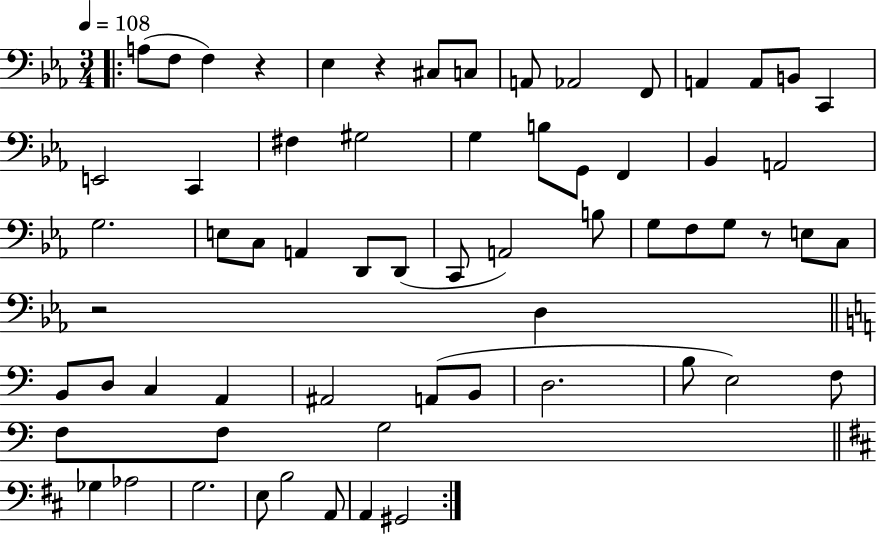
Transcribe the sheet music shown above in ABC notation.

X:1
T:
M:3/4
L:1/8
Q:1/4=108
K:Eb clef=bass
|: (=A, F, F,2) z2 | E,2 z2 ^C, =C, | =A,, _A,,4 F,, | =A,,2 =A,, =B,, C,,2 |
=E,,4 C,,2 | ^F,2 ^G,4 | G,2 =B, G,, F,,2 | B,,2 =A,,4 |
G,6 | =E, C, =A,,2 D,, (D,, | C,, =A,,4) =B, | G, F, G, z =E, C, |
z4 D,2 ||
K:C clef=bass
B,, D, C,2 A,,2 | ^A,,4 (=A,, B,, | D,6 | B, E,4) F, |
F, F, G,4 ||
K:D clef=bass
_G,2 _A,4 | G,6 | E, B,4 A,, | A,,2 ^G,,4 :|